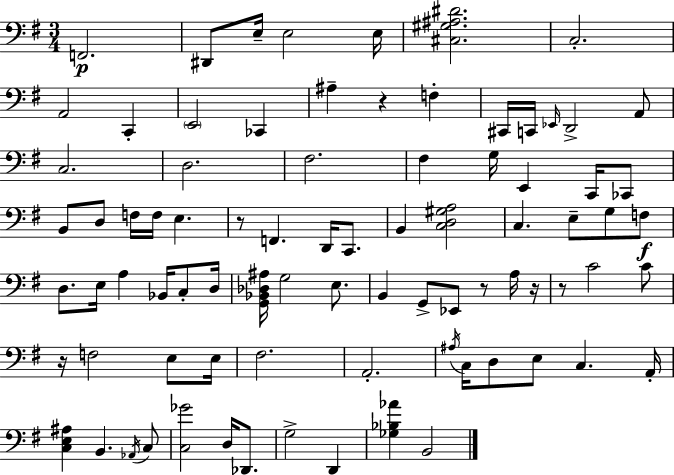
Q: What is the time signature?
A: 3/4